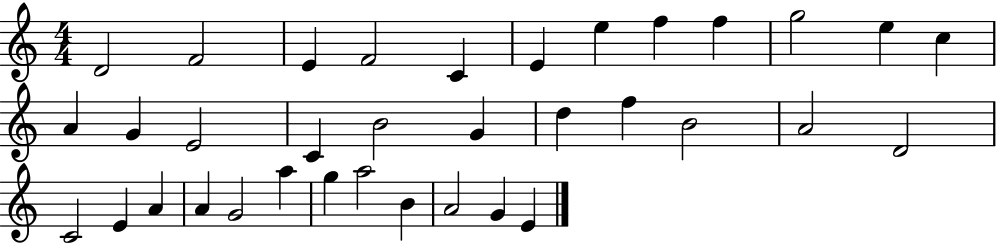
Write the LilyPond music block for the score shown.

{
  \clef treble
  \numericTimeSignature
  \time 4/4
  \key c \major
  d'2 f'2 | e'4 f'2 c'4 | e'4 e''4 f''4 f''4 | g''2 e''4 c''4 | \break a'4 g'4 e'2 | c'4 b'2 g'4 | d''4 f''4 b'2 | a'2 d'2 | \break c'2 e'4 a'4 | a'4 g'2 a''4 | g''4 a''2 b'4 | a'2 g'4 e'4 | \break \bar "|."
}